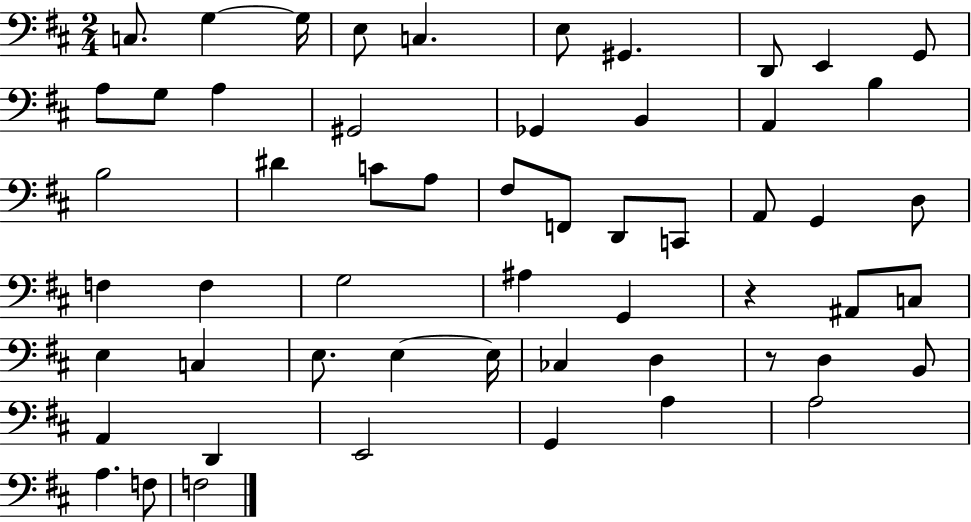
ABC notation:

X:1
T:
M:2/4
L:1/8
K:D clef=bass
=C,3/2 G,2- G,/2 | E, =C,3 | E, ^G,,3 | D,, E,,2 G,, |
A, G, A,2 | ^G,,4 | _G,,2 B,,2 | A,,2 B,2 |
B,4 | ^D2 =C A, | F, =F,, D,, =C,, | A,, G,,2 D, |
=F,2 =F,2 | G,4 | ^A,2 G,,2 | z2 ^A,, =C, |
E,2 =C,2 | E,3/2 E,2- E,/2 | _C,2 D,2 | z D,2 B,, |
A,,2 D,,2 | E,,4 | G,,2 A,2 | A,4 |
A,3 =F, | =F,4 |]